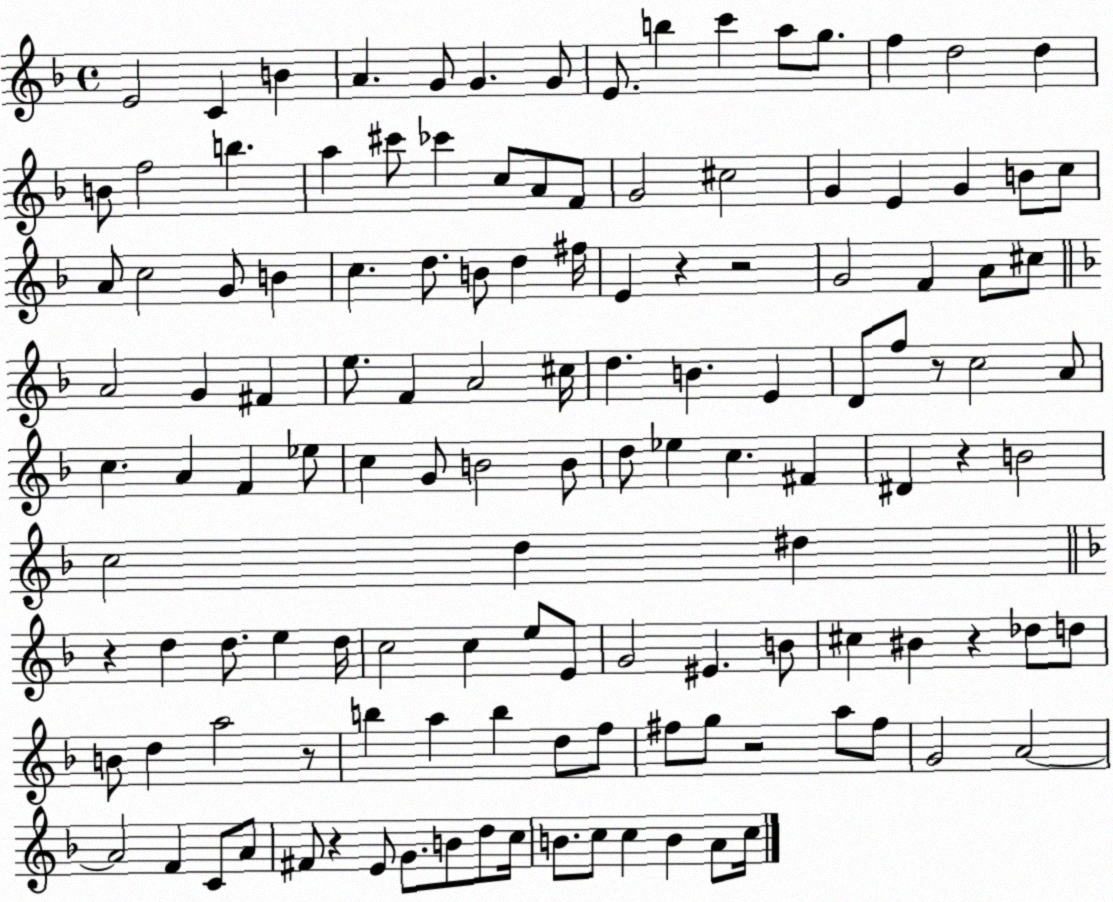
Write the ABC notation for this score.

X:1
T:
M:C
L:1/8
K:F
E4 C2 =B2 | A3 G G3 G | E3/2 =b2 c'2 a g3/2 | f2 d4 d2 |
=B f4 =b3 | a2 ^c' _c'2 =c A F | G4 ^c4 | G2 E2 G2 =B c |
A c4 G =B2 | c3 d3/2 =B d2 ^f/2 | E2 z2 z4 | G4 F2 A ^c ||
K:Dm
A4 G2 ^F2 | e3/2 F2 A4 ^c/2 | d3 =B3 E2 | D f z c4 A |
c3 A2 F2 _e | c2 G =B4 =B | d _e2 c3 ^F2 | ^D2 z2 =B4 |
c4 d2 ^d2 ||
K:F
z2 d2 d3/2 e2 d/2 | c4 c2 e E | G4 ^E3 =B | ^c2 ^B2 z2 _d =d |
=B d2 a4 z | =b2 a2 =b2 d f | ^f g z4 a ^f | G4 A4- |
A4 F2 C A | ^F z2 E G3/2 =B d c/2 | =B3/2 c c2 =B2 A c/2 |]